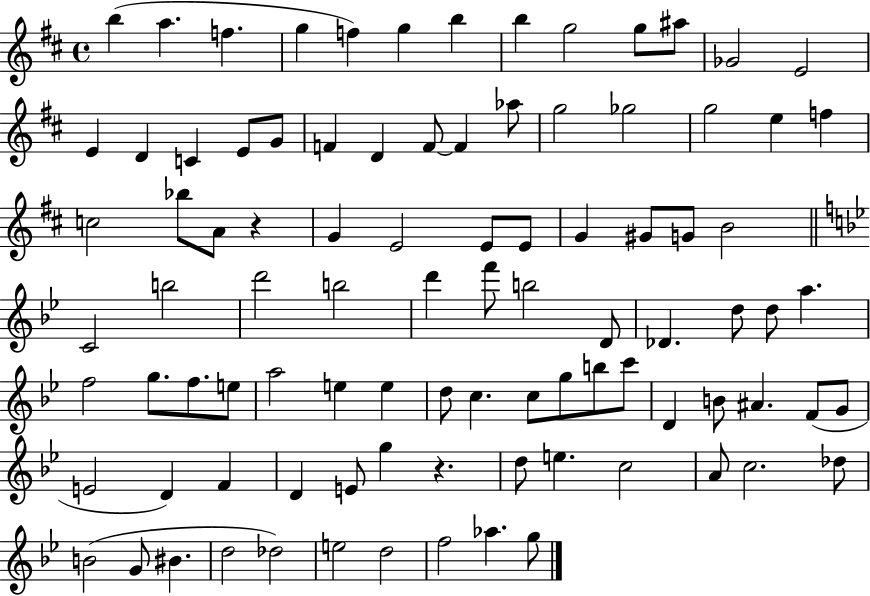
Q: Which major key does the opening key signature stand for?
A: D major